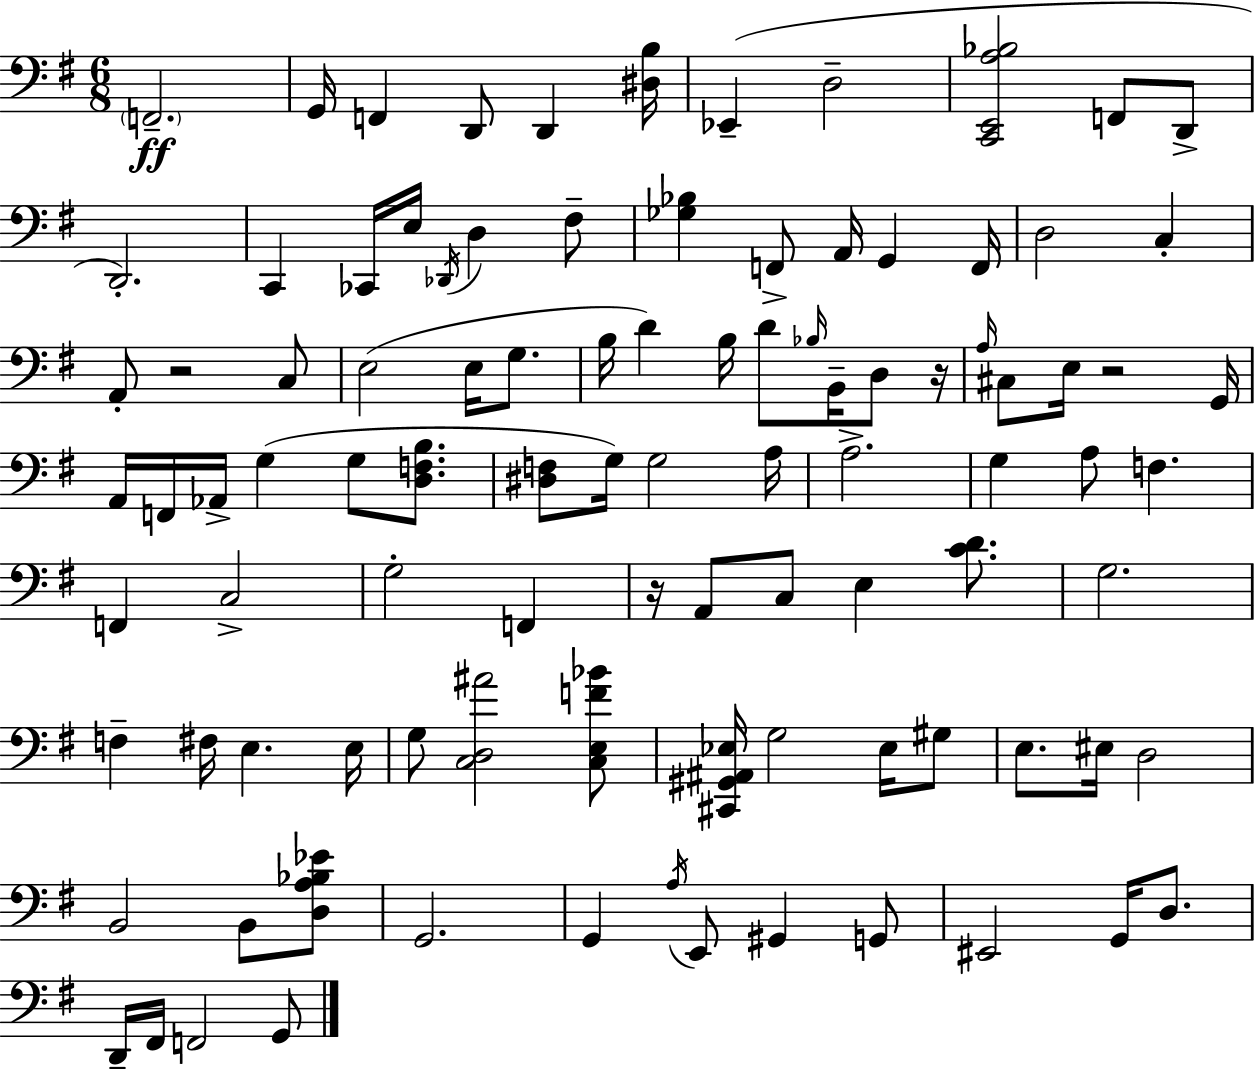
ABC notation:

X:1
T:
M:6/8
L:1/8
K:G clef=bass
!ff!!tenuto!=F,,6 | G,,/2 =F,,2 D,, D,,2 [^D,B,]/2 | (!tenuto!_E,,2 !tenuto!D,4 | [C,,E,,A,_B,]4 =F,, !accent!D,, |
.D,,6) | C,,2 _C,,/2 E,/2 {/_D,,/2} =D,2 !tenuto!F, | [_G,_B,]2 !accent!=F,, A,,/2 =G,,2 =F,,/2 | D,4 .C,2 |
.A,, z4 C, | (E,4 E,/2 G,3/2 | B,/2 D2) B,/2 D {_B,/2} !tenuto!=B,,/2 D, z/2 | {A,/2} ^C, E,/2 z4 G,,/2 |
A,,/2 =F,,/2 !accent!_A,,/2 (G,2 G, [D,=F,B,]3/2 | [^D,=F,] G,/2) G,4 A,/2 | !accent!A,6 | G,2 A, =F,3 |
=F,,2 !accent!C,4 | .G,4 =F,,2 | z/2 A,, C, E,2 [CD]3/2 | G,6 |
!tenuto!=F,2 ^F,/2 E,3 E,/2 | G, [C,D,^A]4 [C,E,=F_B] | [^C,,^G,,^A,,_E,]/2 =G,4 _E,/2 ^G, | E,3/2 ^E,/2 D,4 |
B,,4 B,, [D,A,_B,_E] | G,,6 | G,,2 {/A,/2} E,, ^G,,2 =G,, | ^E,,4 G,,/2 D,3/2 |
!tenuto!D,,/2 F,,/2 =F,,4 G,, |]